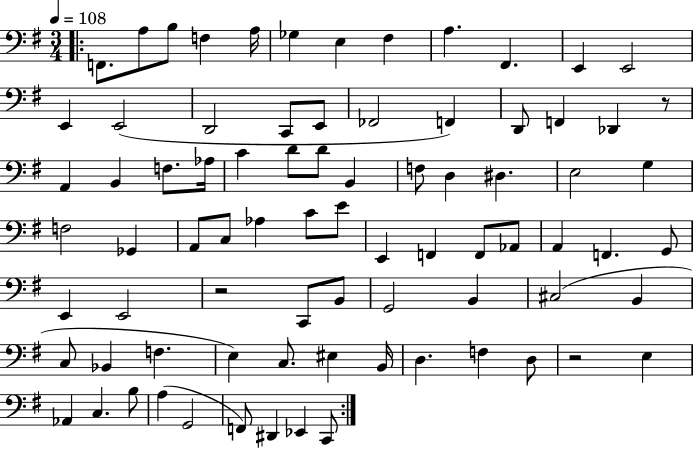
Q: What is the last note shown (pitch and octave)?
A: C2